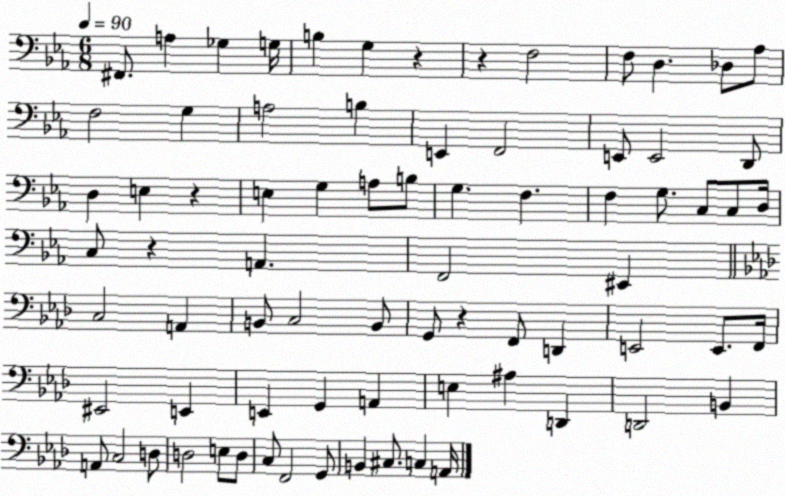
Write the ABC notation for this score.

X:1
T:
M:6/8
L:1/8
Q:1/4=90
K:Eb clef=bass
^F,,3/2 =A,2 _G,2 =G,/2 | =B,2 G,2 z2 | z2 F,4 | F, D,3 _D, A, |
F,4 G,2 | =A,4 =B,2 | =E,,2 F,,4 | =E,, =E,,4 D,, |
D,2 =E,2 z2 | =E,2 G,2 =A, =B, | G,3 F,3 | F,2 G,3/2 C, C, D,/2 |
C, z2 =A,,3 | F,,4 ^E,,2 ||
K:Fm clef=bass
C,4 =A,,2 | =B,, C,4 =B,, | G,, z2 F,, =D,,2 | =E,,4 =E,,3/2 F,,/2 |
^E,,4 =E,,2 | =E,,2 G,,2 =A,,2 | =E,2 ^A,2 =D,,2 | =D,,4 =B,,2 |
=A,, C,4 =D, | =D,4 =E, =D, | C, F,,4 G,, | =B,,2 ^C,3/2 =C,2 =A,,/2 |]